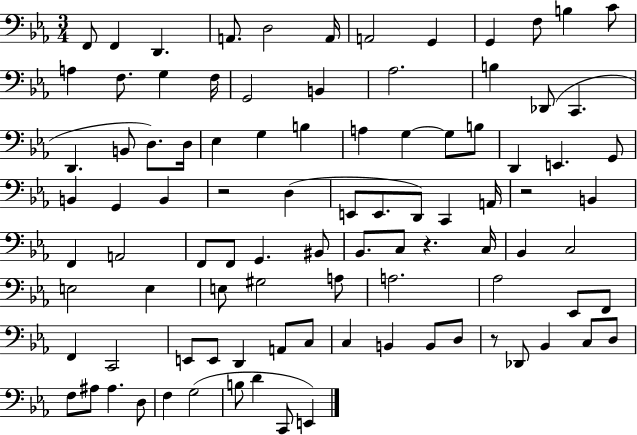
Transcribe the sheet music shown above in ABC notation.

X:1
T:
M:3/4
L:1/8
K:Eb clef=bass
F,, F,,2 D,,3 | =A,,3/2 D,4 =A,,/2 | =A,,4 G,,2 | G,,2 F, =B,2 C |
=A,2 F,3/2 G,2 F,/2 | G,,4 =B,,2 | A,6 | =B,2 (_D,, C,,3 |
D,,3 =B,, D,3/2) D,/2 | E,2 G,2 =B,2 | =A,2 G,2- G, =B, | D,,2 =E,,3 G,, |
=B,,2 G,,2 =B,,2 | z4 (D,2 | =E,, =E,,3/2 D,,) C,,2 =A,,/2 | z4 =B,,2 |
F,,2 =A,,4 | F,, F,, G,,3 ^B,, | B,,3/2 C, z3 C,/2 | B,,2 C,4 |
=E,4 =E,2 | =E, ^G,4 =A, | =A,6 | A,4 E,, F,, |
F,,2 C,,4 | =E,, =E,, D,,2 =A,, C, | C,2 =B,,2 =B,, D, | z _D,, B,,2 C, =D, |
F, ^A, ^A,3 D, | F,2 (G,4 | =B, D2 C,, =E,,2) |]